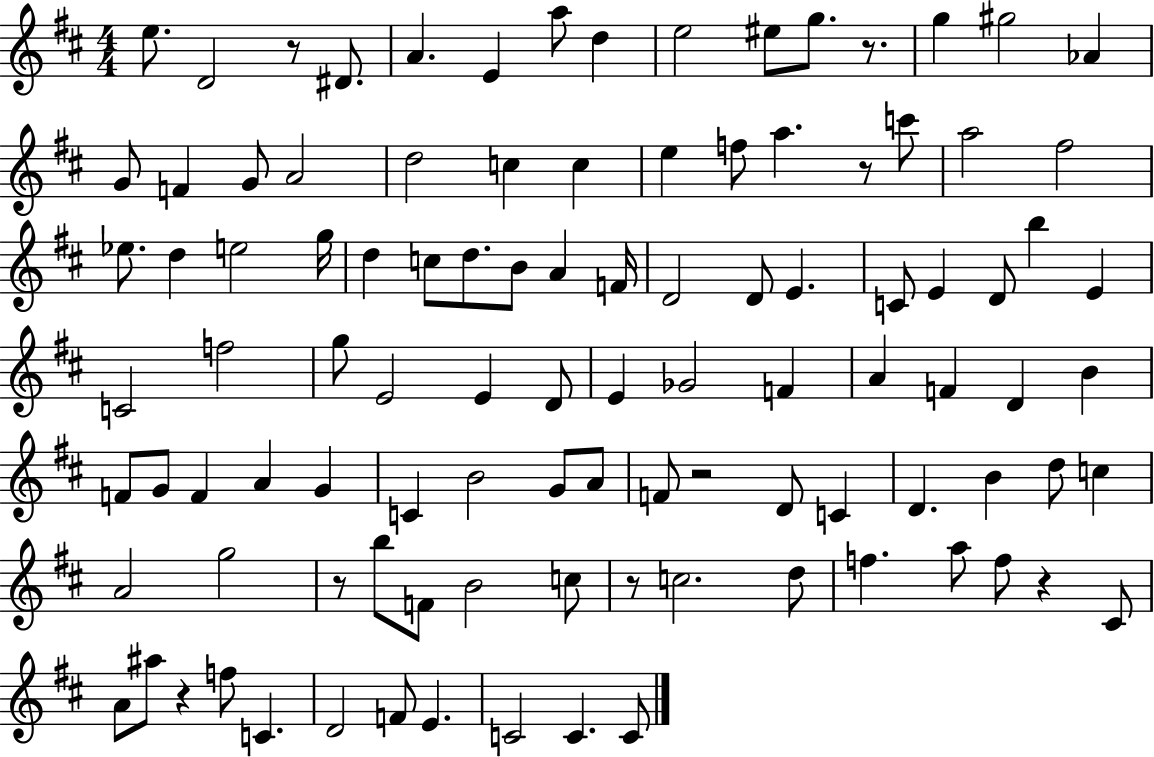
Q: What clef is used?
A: treble